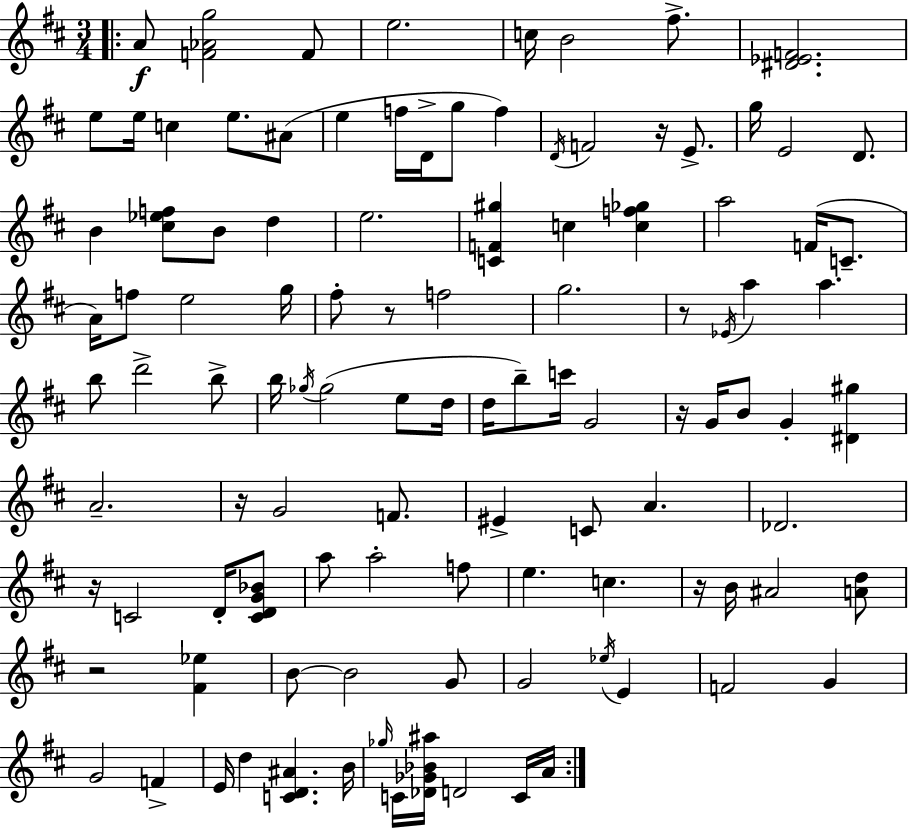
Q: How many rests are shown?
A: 8